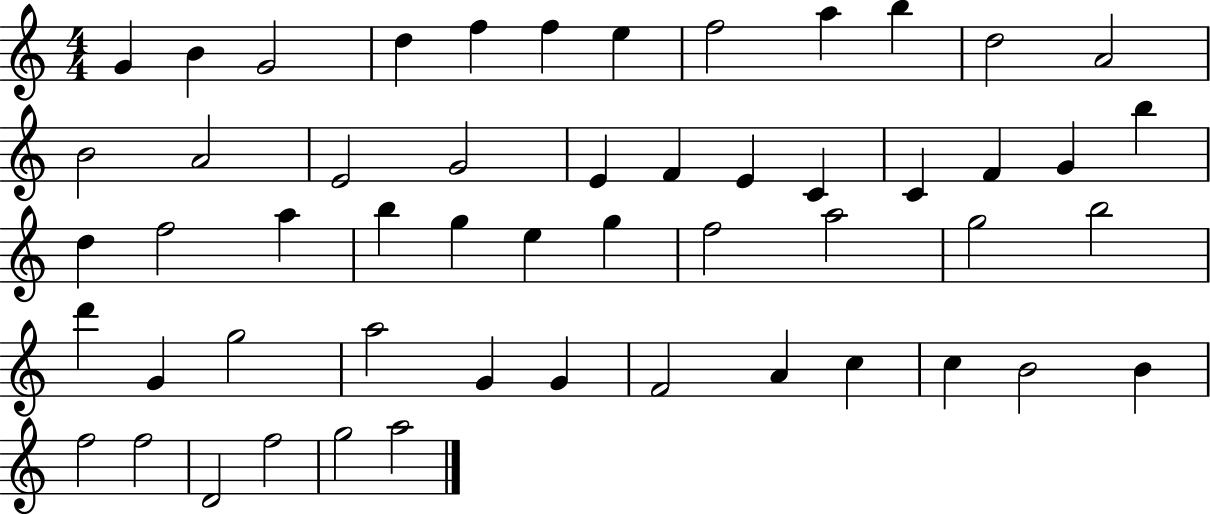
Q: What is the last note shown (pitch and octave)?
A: A5